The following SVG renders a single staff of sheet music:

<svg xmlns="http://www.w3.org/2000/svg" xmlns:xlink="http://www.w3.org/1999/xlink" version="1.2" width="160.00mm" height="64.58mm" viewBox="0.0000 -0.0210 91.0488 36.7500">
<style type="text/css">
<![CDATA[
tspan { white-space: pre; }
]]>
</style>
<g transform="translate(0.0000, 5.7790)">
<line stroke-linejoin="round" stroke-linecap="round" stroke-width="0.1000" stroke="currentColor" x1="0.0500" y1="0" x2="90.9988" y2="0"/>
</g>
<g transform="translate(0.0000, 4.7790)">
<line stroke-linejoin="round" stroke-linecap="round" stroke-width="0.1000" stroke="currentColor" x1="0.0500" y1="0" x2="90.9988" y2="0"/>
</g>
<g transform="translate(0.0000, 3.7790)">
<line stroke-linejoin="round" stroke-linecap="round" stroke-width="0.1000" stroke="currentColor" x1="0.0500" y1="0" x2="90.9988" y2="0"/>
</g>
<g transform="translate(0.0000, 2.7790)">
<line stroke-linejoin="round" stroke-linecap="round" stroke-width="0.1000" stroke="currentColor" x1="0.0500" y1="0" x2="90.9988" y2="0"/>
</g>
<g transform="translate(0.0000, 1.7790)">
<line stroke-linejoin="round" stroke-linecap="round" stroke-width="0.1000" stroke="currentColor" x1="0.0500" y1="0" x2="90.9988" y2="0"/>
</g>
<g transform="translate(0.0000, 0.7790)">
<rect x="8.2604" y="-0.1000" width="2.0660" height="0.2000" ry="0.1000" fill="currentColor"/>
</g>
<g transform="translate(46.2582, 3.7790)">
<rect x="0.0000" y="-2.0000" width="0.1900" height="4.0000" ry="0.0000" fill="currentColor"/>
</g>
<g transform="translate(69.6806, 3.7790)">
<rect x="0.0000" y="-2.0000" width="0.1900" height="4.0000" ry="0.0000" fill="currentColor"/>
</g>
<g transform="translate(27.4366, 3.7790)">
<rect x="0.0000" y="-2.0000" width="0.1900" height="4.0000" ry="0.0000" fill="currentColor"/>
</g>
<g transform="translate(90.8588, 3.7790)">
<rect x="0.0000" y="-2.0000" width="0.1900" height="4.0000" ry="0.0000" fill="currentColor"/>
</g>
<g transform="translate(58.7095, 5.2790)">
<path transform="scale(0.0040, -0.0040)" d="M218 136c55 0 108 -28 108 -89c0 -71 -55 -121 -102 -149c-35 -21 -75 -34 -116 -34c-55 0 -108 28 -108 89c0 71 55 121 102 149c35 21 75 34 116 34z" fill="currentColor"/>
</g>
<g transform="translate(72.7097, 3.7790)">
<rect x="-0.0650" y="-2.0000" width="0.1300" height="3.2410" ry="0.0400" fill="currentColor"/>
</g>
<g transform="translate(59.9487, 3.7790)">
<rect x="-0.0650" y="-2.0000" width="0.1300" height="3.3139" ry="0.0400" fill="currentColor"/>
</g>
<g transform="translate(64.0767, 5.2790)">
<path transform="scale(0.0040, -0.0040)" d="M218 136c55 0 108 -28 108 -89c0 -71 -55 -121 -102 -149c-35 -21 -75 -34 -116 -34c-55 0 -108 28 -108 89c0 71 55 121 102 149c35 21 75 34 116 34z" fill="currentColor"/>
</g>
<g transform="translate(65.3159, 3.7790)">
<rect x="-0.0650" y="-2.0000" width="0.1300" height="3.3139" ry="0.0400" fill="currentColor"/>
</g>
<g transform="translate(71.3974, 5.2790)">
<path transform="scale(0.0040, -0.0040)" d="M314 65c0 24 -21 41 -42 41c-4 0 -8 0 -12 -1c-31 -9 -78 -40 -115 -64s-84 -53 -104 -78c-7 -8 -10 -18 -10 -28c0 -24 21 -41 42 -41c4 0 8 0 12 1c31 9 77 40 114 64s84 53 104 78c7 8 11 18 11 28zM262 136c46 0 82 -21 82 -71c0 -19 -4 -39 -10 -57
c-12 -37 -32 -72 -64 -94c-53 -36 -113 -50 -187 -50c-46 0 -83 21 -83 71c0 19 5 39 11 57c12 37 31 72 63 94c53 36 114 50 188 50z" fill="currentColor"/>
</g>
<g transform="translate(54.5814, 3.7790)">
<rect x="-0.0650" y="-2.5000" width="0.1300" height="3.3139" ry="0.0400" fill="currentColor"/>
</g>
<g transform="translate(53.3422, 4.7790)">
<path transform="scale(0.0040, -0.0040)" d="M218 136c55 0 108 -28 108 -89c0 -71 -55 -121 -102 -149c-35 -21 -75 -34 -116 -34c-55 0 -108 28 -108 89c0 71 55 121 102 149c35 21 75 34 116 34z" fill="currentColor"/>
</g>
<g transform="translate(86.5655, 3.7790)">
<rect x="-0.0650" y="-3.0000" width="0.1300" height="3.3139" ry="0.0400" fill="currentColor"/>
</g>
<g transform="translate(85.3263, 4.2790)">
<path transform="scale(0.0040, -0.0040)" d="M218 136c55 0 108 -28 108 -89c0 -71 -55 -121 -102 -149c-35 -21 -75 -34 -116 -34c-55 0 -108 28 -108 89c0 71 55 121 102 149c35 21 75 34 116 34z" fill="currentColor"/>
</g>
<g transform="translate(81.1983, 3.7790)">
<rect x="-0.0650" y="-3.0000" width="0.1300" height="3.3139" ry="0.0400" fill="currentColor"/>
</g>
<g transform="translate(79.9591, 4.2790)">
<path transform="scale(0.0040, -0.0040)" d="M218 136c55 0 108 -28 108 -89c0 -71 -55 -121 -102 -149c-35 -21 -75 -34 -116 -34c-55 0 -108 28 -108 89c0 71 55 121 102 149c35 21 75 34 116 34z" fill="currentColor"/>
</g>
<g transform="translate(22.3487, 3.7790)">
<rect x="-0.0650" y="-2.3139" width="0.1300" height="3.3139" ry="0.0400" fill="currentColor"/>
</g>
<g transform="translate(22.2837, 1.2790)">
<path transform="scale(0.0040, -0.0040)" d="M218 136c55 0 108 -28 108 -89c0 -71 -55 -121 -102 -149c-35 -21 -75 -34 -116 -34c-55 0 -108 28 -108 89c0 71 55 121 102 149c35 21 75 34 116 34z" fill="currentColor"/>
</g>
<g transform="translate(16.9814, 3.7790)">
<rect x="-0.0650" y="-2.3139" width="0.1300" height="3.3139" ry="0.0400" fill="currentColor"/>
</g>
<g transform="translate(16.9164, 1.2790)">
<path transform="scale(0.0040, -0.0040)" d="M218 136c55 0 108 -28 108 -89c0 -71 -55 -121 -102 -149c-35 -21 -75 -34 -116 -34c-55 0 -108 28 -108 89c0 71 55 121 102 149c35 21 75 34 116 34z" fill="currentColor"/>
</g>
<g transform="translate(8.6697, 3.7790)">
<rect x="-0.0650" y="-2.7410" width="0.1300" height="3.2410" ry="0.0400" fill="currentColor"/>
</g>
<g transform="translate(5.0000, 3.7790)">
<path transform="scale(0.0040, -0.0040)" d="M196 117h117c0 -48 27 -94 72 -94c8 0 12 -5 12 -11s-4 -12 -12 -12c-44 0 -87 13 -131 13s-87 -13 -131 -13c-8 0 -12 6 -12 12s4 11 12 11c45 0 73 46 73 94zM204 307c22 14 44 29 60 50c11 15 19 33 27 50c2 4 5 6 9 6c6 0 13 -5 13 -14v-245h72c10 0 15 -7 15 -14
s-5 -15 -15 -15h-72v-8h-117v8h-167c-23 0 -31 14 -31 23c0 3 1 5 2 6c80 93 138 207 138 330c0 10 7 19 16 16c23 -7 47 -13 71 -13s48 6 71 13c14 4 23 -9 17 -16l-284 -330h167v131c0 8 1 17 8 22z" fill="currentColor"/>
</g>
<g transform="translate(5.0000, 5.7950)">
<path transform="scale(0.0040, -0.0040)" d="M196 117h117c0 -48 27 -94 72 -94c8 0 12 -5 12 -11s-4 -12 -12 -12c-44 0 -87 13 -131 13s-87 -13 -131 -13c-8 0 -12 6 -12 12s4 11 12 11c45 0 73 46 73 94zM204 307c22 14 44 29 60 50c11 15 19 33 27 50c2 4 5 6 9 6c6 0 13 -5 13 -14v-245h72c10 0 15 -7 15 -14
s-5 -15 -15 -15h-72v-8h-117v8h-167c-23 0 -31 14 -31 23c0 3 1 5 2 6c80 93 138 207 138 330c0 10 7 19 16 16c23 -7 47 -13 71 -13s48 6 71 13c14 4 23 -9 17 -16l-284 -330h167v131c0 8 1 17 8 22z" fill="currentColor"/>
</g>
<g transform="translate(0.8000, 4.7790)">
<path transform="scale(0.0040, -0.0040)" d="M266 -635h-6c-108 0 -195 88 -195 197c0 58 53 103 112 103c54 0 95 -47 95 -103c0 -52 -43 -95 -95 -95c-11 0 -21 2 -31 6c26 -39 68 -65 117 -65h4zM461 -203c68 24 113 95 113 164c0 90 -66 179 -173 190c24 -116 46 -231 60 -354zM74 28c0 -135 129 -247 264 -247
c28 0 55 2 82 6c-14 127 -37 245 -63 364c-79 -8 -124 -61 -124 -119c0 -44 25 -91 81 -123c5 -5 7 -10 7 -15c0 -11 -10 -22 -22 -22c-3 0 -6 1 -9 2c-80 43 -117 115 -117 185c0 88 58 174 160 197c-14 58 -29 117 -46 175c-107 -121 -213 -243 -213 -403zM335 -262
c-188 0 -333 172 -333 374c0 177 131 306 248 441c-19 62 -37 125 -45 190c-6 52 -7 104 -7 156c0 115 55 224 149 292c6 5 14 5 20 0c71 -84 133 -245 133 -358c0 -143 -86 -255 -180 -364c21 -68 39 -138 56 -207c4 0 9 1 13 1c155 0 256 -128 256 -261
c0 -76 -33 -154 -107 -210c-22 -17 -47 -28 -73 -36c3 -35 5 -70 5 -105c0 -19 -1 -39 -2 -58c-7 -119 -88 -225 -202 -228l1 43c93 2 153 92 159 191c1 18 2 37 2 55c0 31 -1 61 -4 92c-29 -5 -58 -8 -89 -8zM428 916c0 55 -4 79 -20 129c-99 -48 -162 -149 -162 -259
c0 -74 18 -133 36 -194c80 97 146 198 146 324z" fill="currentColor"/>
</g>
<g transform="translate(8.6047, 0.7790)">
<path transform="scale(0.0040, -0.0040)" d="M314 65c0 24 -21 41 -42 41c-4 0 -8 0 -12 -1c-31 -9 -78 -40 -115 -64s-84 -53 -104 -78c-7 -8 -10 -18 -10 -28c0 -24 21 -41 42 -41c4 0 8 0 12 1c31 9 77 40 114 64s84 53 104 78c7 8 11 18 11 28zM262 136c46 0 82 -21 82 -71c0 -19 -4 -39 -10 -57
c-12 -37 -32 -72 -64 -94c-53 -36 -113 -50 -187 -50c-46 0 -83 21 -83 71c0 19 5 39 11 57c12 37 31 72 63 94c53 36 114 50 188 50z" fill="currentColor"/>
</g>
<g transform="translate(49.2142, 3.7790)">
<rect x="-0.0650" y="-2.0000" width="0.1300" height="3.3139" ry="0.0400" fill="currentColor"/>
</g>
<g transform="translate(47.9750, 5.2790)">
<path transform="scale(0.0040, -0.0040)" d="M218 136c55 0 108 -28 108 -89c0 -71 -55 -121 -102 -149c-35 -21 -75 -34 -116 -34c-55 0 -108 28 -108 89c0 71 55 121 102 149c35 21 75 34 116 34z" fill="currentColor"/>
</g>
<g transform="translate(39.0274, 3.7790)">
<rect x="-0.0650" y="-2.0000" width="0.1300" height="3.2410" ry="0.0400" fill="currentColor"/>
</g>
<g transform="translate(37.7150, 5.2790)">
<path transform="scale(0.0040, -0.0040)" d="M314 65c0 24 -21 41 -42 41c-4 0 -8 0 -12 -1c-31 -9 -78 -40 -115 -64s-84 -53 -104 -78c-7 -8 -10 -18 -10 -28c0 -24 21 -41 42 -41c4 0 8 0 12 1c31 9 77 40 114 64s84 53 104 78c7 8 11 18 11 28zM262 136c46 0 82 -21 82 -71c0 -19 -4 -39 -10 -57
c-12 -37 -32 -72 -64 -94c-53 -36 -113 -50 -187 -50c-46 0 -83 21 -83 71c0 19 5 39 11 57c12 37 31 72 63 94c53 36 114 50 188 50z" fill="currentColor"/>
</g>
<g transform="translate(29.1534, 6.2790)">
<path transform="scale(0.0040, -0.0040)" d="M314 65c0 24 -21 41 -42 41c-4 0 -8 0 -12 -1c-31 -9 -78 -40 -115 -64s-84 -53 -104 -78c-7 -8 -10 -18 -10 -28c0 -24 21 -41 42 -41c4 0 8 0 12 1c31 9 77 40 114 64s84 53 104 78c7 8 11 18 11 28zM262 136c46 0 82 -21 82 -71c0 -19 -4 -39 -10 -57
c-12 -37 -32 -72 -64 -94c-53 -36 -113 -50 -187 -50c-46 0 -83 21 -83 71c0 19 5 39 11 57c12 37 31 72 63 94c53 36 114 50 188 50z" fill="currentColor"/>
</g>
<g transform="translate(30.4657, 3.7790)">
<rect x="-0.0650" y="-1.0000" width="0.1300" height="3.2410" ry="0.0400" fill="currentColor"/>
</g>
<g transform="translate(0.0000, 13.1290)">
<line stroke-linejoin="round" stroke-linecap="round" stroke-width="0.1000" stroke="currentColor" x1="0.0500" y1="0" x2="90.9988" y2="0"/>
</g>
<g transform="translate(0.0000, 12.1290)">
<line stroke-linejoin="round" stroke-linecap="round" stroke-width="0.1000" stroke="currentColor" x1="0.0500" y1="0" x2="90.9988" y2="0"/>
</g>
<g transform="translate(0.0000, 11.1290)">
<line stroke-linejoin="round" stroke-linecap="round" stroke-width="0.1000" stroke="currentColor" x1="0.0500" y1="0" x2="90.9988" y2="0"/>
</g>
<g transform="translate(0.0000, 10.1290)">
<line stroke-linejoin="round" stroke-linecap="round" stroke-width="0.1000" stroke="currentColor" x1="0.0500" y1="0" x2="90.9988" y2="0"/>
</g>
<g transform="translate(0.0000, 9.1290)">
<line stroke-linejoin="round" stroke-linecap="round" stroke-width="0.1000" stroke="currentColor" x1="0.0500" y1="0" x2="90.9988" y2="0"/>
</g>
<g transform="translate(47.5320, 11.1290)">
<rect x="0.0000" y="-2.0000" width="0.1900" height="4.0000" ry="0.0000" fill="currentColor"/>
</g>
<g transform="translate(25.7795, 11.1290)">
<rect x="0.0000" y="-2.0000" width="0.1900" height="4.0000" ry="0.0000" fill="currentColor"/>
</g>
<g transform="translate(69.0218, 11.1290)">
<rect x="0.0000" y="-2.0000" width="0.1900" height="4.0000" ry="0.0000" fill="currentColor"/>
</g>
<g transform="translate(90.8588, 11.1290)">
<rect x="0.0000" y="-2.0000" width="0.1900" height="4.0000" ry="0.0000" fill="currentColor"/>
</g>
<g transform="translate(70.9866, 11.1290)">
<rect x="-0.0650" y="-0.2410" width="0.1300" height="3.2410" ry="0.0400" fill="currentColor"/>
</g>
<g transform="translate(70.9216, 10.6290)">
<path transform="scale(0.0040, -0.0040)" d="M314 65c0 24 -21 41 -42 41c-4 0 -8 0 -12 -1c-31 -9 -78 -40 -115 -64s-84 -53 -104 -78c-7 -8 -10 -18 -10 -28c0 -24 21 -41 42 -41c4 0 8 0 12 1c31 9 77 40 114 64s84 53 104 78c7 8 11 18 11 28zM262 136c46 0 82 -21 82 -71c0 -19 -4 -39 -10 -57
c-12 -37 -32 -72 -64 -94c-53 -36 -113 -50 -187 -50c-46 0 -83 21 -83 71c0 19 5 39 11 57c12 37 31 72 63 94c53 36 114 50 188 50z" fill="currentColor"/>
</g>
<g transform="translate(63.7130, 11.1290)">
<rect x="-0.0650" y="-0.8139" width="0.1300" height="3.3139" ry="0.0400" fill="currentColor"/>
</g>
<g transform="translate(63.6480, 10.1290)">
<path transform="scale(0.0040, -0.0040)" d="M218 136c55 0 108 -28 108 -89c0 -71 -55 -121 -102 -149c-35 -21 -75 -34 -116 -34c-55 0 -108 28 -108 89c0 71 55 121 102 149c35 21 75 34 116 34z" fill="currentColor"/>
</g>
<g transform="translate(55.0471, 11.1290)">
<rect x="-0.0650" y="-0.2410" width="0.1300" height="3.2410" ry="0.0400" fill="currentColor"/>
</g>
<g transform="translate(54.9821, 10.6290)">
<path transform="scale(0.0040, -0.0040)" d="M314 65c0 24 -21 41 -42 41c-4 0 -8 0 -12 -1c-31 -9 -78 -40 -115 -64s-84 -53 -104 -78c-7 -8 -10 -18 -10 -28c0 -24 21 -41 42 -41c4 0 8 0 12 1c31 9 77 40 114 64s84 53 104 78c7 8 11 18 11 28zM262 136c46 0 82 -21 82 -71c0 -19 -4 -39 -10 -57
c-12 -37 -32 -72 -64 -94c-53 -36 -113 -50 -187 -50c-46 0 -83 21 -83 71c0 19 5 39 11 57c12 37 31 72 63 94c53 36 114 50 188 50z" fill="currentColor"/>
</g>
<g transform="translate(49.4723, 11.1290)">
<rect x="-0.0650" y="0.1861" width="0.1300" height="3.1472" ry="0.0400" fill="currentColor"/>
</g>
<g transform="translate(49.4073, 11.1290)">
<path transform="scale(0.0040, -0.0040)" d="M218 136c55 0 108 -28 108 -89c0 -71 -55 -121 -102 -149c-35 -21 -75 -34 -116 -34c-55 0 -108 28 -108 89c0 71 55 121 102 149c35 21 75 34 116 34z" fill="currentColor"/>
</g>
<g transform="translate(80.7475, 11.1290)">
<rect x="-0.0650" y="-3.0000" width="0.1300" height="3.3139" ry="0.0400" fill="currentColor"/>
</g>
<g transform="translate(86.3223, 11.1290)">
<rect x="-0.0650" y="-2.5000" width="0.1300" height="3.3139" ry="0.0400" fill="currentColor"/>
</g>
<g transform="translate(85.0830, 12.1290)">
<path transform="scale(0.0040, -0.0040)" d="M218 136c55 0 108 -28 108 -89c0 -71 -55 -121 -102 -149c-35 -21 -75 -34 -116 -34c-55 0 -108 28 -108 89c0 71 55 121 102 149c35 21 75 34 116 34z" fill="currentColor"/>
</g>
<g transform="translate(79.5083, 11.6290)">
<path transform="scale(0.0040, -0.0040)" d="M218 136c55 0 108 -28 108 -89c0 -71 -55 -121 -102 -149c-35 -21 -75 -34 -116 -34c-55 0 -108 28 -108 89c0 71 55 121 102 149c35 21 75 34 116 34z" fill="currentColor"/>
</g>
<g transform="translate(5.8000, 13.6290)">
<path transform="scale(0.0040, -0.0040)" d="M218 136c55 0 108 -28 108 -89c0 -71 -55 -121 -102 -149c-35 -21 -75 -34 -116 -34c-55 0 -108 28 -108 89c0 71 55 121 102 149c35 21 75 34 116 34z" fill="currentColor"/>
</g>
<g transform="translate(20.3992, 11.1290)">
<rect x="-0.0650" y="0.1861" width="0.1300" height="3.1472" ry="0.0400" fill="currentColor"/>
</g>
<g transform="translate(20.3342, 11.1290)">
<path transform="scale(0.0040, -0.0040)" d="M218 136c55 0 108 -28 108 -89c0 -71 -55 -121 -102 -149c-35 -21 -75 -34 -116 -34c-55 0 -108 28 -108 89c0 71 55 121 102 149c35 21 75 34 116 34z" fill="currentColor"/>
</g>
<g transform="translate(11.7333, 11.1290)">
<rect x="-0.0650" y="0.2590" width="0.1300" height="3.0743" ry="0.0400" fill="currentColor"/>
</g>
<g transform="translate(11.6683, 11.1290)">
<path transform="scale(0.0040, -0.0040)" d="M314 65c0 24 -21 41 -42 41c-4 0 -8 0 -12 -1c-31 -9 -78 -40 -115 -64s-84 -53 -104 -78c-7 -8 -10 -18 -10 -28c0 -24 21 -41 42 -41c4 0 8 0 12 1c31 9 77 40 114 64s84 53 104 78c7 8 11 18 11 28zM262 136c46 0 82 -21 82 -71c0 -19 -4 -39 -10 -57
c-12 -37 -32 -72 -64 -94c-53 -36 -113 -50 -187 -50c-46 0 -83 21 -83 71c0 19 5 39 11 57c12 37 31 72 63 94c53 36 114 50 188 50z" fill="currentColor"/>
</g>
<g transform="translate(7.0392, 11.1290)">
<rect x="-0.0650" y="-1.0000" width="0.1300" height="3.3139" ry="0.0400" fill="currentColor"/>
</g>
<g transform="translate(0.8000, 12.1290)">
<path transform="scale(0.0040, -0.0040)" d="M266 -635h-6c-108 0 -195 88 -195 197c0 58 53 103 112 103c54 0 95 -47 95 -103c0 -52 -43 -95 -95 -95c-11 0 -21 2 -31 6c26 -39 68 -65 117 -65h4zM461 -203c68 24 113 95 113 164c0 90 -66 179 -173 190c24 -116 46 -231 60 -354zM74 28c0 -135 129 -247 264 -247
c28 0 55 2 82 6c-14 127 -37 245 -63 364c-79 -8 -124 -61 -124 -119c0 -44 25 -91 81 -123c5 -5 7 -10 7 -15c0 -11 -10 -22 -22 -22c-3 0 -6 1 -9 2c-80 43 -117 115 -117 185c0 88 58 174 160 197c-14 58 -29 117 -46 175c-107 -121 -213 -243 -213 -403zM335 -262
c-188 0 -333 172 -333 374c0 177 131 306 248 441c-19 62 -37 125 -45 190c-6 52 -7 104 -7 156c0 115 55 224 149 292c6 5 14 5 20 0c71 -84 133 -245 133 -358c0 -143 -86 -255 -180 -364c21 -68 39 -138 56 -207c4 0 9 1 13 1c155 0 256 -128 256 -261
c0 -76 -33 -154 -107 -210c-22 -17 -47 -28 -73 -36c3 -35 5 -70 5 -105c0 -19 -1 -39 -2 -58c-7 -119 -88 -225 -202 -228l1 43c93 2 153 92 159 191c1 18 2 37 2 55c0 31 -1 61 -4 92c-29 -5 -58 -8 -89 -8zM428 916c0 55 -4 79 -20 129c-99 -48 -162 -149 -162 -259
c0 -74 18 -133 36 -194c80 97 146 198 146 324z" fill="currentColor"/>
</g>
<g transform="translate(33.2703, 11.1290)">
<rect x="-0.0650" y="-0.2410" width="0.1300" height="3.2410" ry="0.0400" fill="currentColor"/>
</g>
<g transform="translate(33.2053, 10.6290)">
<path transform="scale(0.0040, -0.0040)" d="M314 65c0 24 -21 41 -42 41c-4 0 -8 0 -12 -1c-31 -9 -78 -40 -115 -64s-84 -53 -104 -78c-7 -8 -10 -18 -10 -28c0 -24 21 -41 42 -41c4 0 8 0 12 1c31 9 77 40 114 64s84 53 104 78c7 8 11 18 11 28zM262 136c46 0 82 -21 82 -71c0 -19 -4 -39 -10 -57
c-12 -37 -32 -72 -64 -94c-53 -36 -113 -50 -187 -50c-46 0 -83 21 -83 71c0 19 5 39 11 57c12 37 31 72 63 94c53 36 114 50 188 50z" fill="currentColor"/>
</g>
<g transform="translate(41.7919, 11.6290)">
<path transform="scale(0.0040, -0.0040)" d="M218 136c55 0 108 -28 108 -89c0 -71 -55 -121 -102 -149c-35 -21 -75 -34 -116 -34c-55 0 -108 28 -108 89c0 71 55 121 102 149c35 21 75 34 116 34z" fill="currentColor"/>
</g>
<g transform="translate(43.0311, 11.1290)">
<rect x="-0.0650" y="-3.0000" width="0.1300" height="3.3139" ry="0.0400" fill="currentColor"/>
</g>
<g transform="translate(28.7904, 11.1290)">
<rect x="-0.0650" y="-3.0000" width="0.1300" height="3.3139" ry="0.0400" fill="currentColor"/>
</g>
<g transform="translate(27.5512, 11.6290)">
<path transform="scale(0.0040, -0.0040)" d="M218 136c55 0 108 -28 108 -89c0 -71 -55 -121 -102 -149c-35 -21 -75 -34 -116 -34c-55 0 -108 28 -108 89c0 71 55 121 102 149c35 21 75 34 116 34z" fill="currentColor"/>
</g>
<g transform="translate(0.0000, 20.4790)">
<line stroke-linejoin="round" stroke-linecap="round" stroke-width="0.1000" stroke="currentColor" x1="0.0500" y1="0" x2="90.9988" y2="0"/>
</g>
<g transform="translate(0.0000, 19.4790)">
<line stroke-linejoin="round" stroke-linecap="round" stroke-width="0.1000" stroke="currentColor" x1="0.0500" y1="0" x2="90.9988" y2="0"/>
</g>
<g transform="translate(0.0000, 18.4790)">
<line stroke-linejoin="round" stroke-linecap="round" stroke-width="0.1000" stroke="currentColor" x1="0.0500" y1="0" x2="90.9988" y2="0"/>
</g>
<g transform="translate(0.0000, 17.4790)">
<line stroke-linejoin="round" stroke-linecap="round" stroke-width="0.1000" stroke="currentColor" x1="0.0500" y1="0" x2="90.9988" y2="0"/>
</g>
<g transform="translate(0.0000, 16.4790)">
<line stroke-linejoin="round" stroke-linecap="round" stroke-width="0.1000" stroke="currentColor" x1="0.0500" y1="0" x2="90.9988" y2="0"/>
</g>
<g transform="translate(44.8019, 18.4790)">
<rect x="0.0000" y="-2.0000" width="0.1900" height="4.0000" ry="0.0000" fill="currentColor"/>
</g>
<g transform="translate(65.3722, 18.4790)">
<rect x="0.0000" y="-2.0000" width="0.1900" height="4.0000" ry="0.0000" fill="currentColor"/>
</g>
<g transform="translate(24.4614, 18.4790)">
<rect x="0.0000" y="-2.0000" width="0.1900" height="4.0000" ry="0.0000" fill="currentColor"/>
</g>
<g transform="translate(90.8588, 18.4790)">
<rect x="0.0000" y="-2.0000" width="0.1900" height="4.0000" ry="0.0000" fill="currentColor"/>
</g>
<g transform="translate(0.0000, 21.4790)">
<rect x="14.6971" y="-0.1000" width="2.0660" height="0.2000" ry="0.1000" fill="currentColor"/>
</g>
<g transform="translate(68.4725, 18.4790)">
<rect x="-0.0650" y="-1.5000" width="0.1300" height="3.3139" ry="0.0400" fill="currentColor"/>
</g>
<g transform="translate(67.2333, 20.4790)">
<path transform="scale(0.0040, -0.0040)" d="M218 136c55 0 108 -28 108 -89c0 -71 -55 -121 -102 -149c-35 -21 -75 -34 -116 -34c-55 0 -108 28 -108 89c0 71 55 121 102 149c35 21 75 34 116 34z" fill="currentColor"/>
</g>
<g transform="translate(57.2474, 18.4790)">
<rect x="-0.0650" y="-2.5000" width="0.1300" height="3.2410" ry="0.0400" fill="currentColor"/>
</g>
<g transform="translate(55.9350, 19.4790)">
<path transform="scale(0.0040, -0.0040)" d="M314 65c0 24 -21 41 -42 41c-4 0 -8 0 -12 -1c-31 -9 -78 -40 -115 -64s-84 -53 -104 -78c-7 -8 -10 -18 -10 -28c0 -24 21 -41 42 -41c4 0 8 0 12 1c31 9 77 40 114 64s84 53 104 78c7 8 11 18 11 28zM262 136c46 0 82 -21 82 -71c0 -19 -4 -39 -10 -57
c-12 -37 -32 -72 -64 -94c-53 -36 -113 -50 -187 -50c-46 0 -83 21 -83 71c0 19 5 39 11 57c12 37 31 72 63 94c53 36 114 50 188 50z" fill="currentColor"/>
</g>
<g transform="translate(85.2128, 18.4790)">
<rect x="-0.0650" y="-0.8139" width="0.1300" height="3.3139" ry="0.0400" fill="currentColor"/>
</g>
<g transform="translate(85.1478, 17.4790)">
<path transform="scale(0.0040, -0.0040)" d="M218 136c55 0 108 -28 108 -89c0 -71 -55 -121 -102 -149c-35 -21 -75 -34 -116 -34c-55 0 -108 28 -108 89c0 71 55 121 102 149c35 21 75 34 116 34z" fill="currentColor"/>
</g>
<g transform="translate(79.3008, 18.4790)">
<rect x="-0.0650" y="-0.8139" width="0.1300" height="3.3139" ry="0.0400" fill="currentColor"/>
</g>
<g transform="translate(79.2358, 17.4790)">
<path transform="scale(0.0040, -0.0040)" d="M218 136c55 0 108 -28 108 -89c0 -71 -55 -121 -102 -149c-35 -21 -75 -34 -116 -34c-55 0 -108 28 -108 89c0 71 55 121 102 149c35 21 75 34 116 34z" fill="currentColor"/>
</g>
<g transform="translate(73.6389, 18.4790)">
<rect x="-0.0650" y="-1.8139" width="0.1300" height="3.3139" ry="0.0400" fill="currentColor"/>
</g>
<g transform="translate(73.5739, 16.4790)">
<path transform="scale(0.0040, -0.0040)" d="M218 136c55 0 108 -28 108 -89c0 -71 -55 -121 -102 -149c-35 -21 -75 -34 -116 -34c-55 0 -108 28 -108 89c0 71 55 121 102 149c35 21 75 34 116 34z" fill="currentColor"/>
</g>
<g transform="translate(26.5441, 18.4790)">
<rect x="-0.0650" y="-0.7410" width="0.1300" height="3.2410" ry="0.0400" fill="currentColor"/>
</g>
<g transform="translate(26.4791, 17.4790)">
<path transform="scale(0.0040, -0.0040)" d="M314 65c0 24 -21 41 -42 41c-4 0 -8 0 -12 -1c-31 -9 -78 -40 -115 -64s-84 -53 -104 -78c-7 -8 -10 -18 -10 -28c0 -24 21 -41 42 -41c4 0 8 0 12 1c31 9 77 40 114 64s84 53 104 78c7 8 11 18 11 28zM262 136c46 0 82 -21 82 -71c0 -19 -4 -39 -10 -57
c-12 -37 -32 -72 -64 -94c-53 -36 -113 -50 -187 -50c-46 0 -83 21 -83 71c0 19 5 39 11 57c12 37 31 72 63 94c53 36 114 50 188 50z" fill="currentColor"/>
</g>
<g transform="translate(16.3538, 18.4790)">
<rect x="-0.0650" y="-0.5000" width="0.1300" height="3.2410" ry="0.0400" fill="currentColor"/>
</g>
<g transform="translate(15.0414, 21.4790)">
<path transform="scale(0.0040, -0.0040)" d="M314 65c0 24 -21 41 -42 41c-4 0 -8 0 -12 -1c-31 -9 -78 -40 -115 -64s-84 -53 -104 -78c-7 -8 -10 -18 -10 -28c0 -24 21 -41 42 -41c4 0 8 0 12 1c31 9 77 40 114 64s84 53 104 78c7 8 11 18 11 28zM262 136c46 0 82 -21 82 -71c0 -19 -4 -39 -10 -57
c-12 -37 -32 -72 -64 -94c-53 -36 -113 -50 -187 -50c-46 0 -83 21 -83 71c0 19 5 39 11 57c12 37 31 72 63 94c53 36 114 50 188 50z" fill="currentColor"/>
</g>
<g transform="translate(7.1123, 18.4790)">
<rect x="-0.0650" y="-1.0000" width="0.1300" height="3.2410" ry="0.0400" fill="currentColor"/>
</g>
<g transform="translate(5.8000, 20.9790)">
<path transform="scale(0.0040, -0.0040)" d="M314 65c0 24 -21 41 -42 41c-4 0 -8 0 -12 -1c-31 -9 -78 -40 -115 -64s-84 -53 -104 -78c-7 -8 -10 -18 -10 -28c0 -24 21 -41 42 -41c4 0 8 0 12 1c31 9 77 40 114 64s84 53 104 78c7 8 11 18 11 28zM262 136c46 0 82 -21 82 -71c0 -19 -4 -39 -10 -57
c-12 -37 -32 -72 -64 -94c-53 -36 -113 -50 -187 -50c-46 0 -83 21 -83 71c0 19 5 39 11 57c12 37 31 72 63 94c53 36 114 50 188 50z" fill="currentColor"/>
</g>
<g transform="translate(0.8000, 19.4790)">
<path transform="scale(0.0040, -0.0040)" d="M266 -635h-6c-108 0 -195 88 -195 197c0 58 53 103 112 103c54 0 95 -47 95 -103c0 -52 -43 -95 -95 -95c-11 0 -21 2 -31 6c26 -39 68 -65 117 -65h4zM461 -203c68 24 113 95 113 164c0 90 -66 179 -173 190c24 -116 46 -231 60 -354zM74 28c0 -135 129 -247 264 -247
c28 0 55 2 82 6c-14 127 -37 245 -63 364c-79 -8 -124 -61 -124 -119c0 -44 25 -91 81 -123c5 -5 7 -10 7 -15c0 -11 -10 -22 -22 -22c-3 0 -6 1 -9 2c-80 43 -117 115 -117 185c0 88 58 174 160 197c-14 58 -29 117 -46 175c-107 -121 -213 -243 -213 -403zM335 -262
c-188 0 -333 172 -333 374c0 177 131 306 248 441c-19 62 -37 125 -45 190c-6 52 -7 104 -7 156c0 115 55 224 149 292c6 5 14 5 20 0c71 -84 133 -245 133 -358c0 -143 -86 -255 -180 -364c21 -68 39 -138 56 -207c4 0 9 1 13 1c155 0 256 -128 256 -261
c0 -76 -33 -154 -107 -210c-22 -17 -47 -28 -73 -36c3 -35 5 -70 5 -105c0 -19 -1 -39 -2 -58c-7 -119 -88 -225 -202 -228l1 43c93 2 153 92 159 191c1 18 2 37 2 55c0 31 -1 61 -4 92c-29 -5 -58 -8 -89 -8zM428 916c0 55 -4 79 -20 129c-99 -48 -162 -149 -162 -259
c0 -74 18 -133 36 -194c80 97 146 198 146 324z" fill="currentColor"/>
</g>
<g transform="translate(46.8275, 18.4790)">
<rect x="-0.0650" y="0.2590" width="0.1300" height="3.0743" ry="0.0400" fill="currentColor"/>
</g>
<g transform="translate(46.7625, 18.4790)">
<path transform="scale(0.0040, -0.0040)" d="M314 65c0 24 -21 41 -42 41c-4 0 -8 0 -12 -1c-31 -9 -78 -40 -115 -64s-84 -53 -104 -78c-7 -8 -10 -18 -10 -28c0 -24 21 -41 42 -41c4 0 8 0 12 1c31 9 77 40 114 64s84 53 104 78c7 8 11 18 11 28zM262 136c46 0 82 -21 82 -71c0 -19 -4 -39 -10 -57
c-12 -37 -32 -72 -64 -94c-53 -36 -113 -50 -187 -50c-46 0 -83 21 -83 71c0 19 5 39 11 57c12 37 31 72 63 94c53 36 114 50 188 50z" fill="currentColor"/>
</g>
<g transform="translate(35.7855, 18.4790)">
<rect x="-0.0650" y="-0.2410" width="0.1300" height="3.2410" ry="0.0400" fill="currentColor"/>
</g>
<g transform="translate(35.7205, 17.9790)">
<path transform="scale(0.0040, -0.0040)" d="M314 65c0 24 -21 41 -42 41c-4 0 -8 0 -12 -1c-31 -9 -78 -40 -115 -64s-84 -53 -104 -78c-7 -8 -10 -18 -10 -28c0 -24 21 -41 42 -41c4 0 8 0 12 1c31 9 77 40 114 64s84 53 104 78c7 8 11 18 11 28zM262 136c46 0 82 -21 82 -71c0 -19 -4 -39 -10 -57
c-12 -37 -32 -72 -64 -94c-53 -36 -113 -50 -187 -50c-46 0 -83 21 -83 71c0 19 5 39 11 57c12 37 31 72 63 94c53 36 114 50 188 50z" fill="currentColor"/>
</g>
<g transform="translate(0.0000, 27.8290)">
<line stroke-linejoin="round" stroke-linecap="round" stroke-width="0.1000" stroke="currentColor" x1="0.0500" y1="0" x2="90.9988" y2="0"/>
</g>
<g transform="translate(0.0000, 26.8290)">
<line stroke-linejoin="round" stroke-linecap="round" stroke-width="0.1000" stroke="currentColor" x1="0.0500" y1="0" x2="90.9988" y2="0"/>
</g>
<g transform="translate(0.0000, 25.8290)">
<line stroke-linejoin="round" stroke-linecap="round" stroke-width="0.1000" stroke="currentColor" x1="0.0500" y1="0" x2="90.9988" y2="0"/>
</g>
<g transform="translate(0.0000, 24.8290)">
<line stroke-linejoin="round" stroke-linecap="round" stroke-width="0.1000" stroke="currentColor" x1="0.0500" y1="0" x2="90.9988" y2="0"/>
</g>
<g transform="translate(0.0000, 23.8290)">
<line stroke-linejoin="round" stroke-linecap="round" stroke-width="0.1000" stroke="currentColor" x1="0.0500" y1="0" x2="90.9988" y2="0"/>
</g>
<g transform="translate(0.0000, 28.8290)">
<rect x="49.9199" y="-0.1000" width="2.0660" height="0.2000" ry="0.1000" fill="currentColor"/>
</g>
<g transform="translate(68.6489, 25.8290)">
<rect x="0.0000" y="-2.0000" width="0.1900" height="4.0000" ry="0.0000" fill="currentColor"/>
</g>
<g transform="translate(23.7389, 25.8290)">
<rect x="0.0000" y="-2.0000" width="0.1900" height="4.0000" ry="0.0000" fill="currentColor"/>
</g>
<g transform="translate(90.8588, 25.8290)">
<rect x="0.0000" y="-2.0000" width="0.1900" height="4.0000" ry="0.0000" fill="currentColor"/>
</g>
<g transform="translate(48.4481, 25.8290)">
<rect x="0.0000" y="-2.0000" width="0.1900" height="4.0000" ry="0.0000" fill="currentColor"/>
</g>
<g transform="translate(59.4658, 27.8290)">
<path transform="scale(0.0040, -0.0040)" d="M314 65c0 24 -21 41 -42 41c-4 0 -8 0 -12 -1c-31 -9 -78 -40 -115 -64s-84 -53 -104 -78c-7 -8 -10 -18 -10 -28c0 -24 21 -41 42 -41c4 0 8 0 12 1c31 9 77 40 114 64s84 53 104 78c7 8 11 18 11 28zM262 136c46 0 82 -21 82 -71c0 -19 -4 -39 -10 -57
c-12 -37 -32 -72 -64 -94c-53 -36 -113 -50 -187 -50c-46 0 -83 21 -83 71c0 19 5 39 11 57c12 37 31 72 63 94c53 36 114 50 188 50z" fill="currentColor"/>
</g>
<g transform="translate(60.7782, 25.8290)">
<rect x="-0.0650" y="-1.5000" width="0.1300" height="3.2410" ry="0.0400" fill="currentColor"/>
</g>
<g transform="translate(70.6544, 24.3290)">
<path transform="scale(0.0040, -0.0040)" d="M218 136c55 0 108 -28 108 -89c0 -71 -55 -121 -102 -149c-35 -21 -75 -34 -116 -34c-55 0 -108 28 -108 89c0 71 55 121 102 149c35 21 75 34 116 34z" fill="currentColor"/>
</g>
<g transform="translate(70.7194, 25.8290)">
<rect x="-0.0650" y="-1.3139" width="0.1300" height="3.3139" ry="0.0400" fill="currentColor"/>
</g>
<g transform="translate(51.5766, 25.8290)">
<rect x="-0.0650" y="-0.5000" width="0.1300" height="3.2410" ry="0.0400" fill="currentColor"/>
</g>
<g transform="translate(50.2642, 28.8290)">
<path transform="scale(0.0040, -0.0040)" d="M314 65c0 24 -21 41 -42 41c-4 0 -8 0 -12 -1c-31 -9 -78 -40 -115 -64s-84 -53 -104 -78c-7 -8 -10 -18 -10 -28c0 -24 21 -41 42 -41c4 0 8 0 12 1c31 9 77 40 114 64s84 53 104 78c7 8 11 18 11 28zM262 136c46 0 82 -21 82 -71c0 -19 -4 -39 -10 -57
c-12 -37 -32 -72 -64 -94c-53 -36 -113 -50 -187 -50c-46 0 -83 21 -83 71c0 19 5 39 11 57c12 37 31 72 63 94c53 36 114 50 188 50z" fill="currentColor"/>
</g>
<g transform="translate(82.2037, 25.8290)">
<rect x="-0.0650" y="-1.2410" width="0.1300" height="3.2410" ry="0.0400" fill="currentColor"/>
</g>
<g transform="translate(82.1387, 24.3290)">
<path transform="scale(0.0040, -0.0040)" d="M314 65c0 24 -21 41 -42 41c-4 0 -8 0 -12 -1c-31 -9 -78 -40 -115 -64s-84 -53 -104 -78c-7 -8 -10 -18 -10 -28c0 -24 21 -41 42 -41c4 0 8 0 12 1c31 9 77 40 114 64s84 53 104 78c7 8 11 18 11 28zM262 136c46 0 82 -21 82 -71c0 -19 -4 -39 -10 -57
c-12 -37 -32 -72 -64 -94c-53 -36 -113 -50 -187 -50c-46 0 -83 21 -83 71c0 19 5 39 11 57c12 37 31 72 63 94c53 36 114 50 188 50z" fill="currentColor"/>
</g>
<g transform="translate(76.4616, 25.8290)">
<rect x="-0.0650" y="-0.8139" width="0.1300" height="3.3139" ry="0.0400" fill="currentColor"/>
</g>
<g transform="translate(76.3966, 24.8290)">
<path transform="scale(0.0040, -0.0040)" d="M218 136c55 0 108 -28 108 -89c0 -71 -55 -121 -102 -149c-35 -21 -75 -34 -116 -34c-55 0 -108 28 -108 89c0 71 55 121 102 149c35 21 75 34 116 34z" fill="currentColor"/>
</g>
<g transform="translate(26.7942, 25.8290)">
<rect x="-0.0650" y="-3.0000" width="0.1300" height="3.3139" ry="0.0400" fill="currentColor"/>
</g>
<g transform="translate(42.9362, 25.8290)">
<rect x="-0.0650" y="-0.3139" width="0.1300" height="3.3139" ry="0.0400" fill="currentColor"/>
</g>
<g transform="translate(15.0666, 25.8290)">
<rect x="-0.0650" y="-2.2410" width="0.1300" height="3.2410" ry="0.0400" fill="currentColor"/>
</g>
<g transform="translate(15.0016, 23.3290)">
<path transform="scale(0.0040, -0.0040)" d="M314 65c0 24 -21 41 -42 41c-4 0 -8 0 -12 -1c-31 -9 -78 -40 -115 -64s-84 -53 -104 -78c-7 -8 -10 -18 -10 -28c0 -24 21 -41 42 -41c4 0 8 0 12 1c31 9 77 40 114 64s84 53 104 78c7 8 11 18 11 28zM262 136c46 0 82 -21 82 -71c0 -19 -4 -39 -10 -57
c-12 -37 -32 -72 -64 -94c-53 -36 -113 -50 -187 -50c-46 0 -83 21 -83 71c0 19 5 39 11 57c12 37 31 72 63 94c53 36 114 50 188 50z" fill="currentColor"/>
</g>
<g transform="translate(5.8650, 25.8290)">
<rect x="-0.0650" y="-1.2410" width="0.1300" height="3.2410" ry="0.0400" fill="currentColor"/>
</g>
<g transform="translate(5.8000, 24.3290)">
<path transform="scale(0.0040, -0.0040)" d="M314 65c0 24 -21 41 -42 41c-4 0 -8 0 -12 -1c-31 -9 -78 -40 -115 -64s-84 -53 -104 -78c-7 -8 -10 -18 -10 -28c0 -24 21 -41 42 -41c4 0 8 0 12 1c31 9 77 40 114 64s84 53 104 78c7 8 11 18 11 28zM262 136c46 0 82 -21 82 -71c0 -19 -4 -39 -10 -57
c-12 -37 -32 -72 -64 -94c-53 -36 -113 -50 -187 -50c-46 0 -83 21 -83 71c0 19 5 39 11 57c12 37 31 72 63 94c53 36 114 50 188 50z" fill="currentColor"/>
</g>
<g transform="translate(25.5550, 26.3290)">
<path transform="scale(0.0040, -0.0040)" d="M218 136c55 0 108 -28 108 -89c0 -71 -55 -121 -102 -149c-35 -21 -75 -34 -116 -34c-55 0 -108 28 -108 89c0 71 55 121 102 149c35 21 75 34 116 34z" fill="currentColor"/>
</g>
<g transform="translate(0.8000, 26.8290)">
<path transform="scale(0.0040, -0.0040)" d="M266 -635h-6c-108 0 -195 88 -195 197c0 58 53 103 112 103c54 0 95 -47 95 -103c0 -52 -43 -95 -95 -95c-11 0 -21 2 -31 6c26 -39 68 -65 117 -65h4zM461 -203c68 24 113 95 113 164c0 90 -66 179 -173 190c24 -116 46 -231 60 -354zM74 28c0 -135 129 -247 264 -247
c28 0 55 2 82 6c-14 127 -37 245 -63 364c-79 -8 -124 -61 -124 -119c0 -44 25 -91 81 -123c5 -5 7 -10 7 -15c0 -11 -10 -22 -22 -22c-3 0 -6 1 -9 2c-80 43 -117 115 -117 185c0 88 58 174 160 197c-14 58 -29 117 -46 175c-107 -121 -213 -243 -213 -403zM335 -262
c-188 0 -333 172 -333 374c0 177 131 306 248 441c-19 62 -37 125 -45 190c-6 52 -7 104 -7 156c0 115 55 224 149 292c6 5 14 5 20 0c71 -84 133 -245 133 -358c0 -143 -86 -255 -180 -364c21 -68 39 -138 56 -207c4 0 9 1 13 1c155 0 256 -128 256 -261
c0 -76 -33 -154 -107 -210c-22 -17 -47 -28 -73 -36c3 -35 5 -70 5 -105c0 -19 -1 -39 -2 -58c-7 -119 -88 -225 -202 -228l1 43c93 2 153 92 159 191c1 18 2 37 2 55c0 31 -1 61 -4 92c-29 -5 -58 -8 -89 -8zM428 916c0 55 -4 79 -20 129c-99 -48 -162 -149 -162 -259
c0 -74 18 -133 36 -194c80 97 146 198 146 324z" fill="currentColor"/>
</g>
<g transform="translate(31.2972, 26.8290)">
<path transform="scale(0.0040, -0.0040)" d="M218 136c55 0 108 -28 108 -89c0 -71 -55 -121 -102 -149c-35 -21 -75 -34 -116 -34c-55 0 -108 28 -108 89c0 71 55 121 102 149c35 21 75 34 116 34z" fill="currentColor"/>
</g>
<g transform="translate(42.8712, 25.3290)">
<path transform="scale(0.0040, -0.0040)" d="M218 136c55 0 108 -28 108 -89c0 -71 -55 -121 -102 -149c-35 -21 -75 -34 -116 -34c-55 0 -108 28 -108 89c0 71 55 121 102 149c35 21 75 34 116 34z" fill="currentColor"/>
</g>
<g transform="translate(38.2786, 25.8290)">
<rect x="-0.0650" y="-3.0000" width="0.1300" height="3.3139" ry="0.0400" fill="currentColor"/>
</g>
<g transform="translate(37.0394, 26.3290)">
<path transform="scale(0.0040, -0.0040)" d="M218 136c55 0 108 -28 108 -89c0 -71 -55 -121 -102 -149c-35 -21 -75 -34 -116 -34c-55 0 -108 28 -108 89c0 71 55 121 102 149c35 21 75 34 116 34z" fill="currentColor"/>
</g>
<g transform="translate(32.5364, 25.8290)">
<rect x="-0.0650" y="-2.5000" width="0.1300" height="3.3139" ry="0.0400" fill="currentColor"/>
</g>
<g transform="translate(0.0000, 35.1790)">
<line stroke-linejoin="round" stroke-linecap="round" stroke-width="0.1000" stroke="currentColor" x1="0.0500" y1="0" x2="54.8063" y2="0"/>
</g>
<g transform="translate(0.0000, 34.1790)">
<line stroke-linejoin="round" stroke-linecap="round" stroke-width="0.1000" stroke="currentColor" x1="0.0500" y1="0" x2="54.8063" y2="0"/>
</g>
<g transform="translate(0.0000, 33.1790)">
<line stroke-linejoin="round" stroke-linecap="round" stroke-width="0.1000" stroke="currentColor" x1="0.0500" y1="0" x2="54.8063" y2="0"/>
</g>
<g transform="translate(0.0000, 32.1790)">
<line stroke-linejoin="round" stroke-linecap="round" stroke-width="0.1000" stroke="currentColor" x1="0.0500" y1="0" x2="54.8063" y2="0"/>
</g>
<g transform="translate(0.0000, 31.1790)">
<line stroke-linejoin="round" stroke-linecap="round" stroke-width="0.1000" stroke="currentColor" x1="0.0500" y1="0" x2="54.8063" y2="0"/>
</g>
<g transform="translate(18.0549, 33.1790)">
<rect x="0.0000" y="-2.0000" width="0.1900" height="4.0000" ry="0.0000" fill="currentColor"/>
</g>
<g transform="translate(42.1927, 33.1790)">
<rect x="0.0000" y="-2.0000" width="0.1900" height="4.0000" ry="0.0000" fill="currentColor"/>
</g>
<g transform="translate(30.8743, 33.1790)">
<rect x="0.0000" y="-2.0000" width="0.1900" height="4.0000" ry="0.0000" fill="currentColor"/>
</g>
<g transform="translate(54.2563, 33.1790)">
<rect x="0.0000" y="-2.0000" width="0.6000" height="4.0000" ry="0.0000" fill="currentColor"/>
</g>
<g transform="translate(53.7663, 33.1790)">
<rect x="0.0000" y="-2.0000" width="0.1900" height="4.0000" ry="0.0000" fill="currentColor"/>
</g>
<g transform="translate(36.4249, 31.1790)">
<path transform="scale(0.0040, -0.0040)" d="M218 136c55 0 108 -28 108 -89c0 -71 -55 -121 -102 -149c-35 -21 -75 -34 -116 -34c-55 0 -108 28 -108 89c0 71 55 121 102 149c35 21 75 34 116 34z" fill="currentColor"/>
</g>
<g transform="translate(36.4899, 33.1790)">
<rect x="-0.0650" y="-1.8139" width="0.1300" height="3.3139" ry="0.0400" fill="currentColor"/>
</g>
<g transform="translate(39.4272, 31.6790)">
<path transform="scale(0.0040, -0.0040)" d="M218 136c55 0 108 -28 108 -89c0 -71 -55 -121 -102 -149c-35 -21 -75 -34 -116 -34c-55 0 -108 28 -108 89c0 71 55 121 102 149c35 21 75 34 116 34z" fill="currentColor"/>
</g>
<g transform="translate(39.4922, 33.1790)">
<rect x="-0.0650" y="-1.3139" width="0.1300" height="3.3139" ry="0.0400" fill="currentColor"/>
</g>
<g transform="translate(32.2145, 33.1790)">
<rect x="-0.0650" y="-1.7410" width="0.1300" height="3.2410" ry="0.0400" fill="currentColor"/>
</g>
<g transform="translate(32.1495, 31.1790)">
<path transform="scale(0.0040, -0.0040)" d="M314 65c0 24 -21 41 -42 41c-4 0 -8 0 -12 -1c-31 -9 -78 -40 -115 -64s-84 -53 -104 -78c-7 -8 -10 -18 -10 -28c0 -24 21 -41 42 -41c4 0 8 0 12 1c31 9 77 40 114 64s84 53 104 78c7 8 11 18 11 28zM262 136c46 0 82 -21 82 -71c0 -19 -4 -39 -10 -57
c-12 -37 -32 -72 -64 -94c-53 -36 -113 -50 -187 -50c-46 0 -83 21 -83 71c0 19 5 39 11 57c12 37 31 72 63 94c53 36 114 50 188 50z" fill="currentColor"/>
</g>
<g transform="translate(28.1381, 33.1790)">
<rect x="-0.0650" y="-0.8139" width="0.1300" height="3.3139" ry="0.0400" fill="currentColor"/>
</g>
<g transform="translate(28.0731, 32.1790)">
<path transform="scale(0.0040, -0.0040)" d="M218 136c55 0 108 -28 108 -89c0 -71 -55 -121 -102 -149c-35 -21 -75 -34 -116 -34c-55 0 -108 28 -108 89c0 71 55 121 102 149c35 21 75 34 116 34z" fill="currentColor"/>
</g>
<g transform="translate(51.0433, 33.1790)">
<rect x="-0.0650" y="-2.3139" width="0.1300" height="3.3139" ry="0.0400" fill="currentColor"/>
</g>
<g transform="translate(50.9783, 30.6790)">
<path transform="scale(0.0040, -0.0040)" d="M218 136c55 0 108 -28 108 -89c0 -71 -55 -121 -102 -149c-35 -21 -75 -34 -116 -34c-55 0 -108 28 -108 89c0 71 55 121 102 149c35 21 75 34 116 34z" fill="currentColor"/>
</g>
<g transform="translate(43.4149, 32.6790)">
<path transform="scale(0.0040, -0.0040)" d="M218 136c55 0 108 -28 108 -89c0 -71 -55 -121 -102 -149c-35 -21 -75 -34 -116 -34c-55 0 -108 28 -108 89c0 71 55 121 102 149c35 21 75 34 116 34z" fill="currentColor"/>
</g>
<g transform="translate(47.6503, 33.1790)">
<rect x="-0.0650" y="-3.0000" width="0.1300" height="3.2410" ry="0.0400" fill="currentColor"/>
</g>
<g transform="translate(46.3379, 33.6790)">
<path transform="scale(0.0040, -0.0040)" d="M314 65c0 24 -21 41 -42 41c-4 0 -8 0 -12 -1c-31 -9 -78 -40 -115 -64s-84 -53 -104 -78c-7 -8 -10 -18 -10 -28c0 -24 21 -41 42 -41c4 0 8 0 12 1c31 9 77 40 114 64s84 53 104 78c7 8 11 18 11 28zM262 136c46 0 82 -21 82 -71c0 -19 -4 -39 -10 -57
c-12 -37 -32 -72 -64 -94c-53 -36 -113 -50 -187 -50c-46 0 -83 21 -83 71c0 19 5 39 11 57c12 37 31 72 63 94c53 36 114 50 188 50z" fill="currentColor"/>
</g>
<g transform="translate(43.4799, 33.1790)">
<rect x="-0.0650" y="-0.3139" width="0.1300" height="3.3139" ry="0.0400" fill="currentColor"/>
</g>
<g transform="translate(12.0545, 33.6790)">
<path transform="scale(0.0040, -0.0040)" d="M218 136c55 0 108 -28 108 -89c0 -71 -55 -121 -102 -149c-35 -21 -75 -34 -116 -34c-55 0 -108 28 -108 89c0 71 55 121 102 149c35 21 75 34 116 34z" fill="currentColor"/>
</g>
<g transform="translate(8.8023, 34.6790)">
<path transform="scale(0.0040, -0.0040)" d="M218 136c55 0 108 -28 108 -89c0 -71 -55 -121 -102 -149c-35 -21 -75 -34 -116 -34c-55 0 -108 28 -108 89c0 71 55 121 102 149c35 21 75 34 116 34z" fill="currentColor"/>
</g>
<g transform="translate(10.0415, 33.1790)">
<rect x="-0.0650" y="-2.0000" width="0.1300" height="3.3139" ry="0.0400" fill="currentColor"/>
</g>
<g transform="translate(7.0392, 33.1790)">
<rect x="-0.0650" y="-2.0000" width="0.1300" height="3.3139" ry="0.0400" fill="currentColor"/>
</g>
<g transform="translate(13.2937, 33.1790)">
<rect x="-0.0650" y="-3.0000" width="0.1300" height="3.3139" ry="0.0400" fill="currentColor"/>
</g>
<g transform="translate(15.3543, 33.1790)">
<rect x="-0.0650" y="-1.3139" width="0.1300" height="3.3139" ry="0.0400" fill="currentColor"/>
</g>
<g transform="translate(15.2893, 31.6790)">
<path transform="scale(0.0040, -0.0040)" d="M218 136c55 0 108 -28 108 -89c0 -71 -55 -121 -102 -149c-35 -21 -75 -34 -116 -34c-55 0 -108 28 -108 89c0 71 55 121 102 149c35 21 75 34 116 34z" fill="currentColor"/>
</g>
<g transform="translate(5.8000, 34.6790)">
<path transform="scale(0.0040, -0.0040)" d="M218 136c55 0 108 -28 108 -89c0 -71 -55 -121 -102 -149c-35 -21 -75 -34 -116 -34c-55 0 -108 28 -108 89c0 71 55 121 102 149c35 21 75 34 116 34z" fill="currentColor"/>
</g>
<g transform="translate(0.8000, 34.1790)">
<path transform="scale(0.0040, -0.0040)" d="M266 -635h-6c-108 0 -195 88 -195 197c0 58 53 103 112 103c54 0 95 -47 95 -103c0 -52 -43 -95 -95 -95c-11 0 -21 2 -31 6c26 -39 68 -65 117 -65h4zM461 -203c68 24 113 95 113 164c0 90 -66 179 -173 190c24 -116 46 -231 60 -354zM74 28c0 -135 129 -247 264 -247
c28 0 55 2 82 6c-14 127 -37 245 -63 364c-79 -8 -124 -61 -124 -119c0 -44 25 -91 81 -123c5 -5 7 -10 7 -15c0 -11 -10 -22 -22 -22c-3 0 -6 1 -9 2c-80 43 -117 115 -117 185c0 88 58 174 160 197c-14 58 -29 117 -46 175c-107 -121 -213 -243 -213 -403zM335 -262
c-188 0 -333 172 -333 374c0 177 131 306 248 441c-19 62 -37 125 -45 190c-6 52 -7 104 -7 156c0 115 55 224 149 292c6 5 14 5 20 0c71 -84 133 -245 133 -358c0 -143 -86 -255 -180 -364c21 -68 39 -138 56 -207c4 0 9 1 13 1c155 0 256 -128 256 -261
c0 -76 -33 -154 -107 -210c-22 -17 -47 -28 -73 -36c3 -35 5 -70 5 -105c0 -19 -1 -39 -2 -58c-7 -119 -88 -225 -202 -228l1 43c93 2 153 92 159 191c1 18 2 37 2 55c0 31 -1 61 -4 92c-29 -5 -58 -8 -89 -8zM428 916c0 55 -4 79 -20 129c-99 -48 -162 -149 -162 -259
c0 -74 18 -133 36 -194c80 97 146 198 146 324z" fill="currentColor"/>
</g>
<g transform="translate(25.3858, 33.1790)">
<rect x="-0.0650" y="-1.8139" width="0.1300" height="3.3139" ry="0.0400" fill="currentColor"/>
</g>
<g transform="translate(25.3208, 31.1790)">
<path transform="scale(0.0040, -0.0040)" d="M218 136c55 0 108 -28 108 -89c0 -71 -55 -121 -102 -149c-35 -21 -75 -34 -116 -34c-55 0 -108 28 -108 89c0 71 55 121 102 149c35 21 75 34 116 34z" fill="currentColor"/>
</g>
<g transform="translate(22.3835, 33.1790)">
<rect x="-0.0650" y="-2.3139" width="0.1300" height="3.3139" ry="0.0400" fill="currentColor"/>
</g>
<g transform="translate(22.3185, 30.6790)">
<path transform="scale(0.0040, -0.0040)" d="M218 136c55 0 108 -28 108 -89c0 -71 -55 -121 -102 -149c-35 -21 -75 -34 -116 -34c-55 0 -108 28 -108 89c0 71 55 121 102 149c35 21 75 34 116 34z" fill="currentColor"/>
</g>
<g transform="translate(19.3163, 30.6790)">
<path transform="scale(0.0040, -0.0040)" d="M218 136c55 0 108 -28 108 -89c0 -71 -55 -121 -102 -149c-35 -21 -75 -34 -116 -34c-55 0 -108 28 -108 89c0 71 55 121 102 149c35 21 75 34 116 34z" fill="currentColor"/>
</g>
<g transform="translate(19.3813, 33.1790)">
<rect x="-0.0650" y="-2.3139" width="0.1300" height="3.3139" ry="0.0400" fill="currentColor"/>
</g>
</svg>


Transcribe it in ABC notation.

X:1
T:
M:4/4
L:1/8
K:C
a4 g2 g2 | D4 F4 | F2 G2 F2 F2 | F4 A2 A2 |
D2 B4 B2 | A2 c4 A2 | B2 c4 d2 | c4 A2 G2 |
D4 C4 | d4 c4 | B4 G4 | E2 f2 d2 d2 |
e4 g4 | A2 G2 A2 c2 | C4 E4 | e2 d2 e4 |
F2 F2 A2 e2 | g2 g2 f2 d2 | f4 f2 e2 | c2 A4 g2 |]